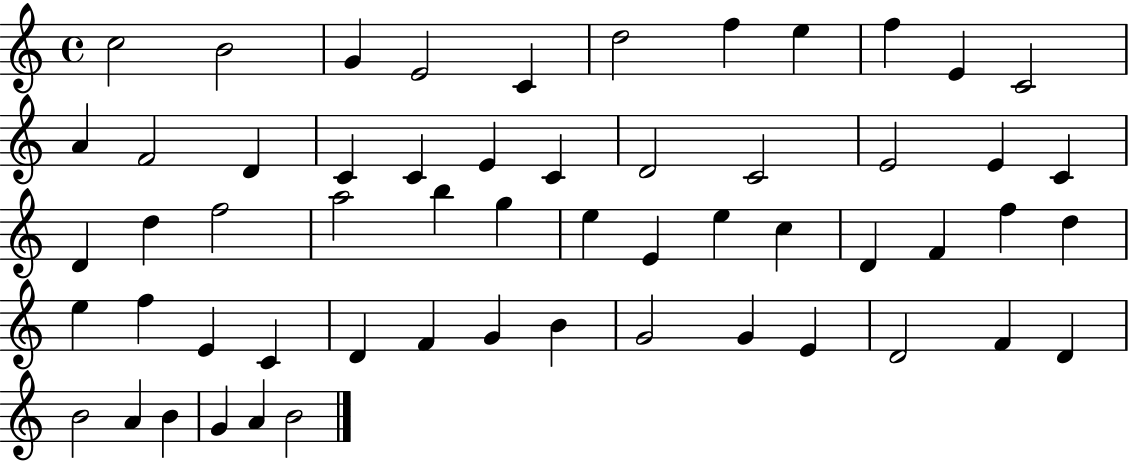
X:1
T:
M:C
L:1/8
K:C
c4 B4 | G2 E4 C2 | d4 f2 e2 | f2 E2 C4 |
A2 F4 D2 | C2 C2 E2 C2 | D4 C4 | E4 E2 C2 |
D2 d2 f4 | a4 b2 g2 | e2 E2 e2 c2 | D2 F2 f2 d2 |
e2 f2 E2 C2 | D2 F2 G2 B2 | G4 G2 E2 | D4 F2 D2 |
B4 A2 B2 | G2 A2 B4 |]